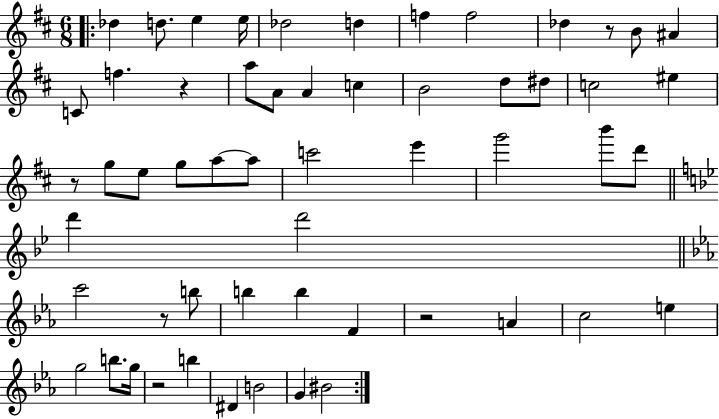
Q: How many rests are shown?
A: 6